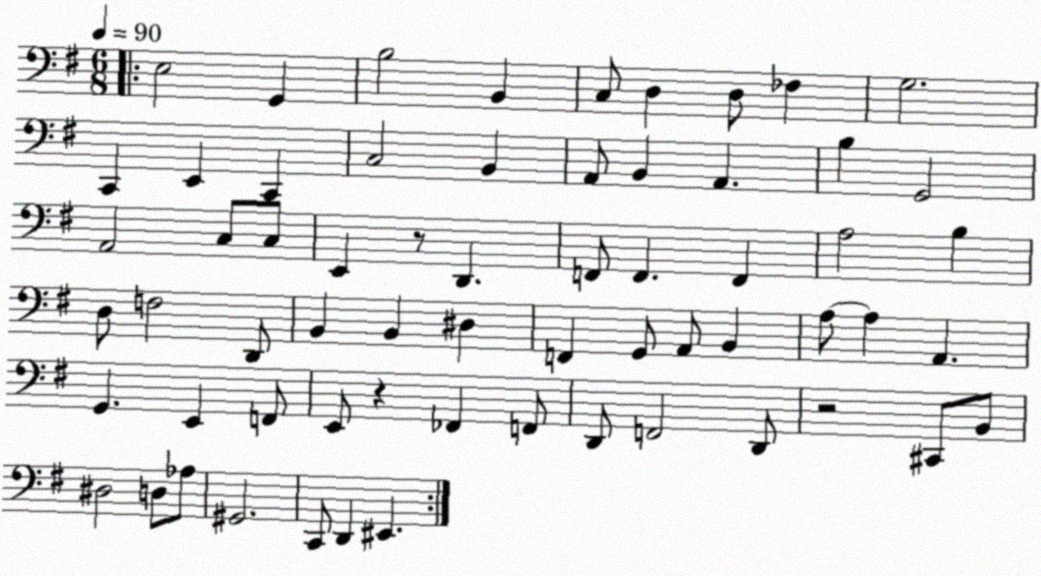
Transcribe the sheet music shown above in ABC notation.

X:1
T:
M:6/8
L:1/8
Q:1/4=90
K:G clef=bass
|: E,4 G,,2 | B,4 B,,2 | C, D,2 D, _F,2 | G,6 |
C,,2 E,,2 C,,2 | C,4 B,,2 | A,, B,,2 A,,3 | B,2 G,,4 |
A,,4 C, C, | E,,2 z D,,3 | =F,, =F,,3 =F,,2 | A,4 B,2 |
D, =F,4 D,, | B,,2 B,,2 ^D,2 | =F,,2 G,, A,, B,,2 | A,- A,2 A,,3 |
G,,3 E,,2 =F,, | E,, z2 _F,,2 =F,, | D,, =F,,4 D,, | z4 ^C,, B,, |
^D,4 =D, _A, | ^G,,6 | C,, D,,2 ^E,,3 :|